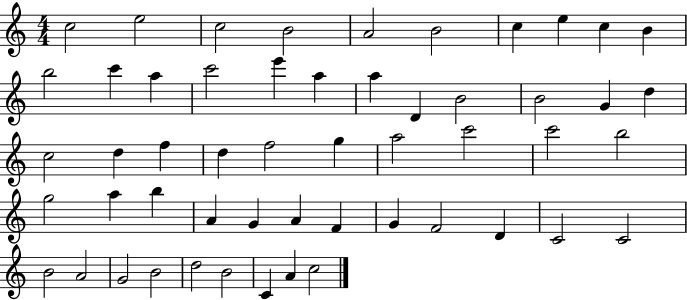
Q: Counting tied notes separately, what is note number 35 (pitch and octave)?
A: B5